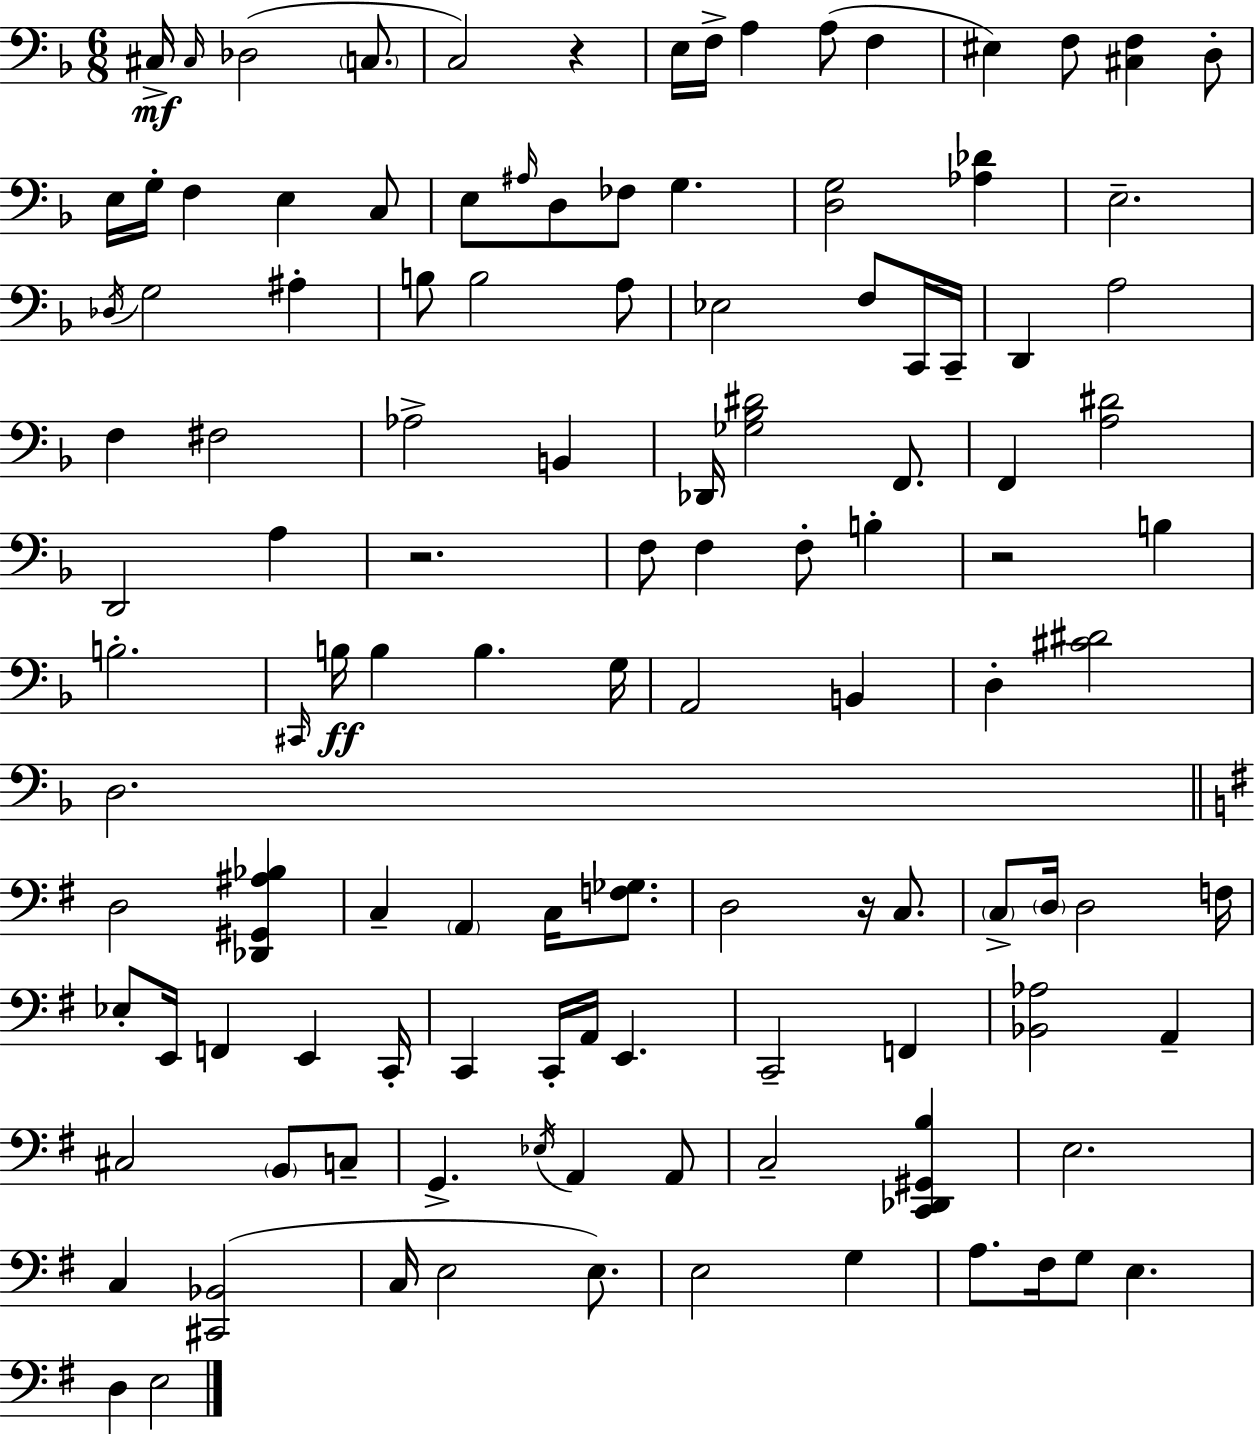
C#3/s {C#3/s} Db3/h C3/e. C3/h R/q E3/s F3/s A3/q A3/e F3/q E#3/q F3/e [C#3,F3]/q D3/e E3/s G3/s F3/q E3/q C3/e E3/e {A#3/s} D3/e Fb3/e G3/q. [D3,G3]/h [Ab3,Db4]/q E3/h. {Db3/s} G3/h A#3/q B3/e B3/h A3/e Eb3/h F3/e C2/s C2/s D2/q A3/h F3/q F#3/h Ab3/h B2/q Db2/s [Gb3,Bb3,D#4]/h F2/e. F2/q [A3,D#4]/h D2/h A3/q R/h. F3/e F3/q F3/e B3/q R/h B3/q B3/h. {C#2/s} B3/s B3/q B3/q. G3/s A2/h B2/q D3/q [C#4,D#4]/h D3/h. D3/h [Db2,G#2,A#3,Bb3]/q C3/q A2/q C3/s [F3,Gb3]/e. D3/h R/s C3/e. C3/e D3/s D3/h F3/s Eb3/e E2/s F2/q E2/q C2/s C2/q C2/s A2/s E2/q. C2/h F2/q [Bb2,Ab3]/h A2/q C#3/h B2/e C3/e G2/q. {Eb3/s} A2/q A2/e C3/h [C2,Db2,G#2,B3]/q E3/h. C3/q [C#2,Bb2]/h C3/s E3/h E3/e. E3/h G3/q A3/e. F#3/s G3/e E3/q. D3/q E3/h